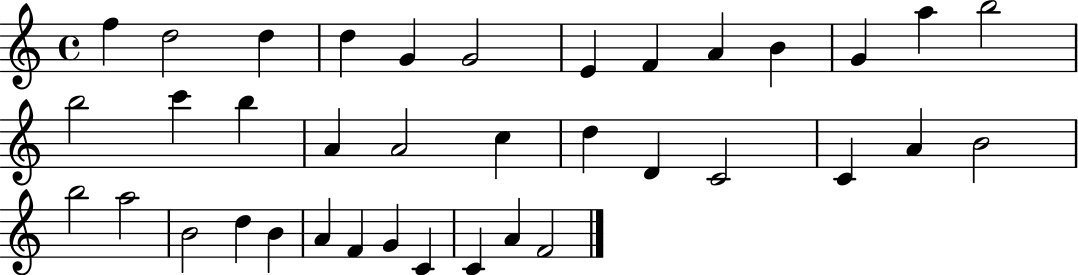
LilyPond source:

{
  \clef treble
  \time 4/4
  \defaultTimeSignature
  \key c \major
  f''4 d''2 d''4 | d''4 g'4 g'2 | e'4 f'4 a'4 b'4 | g'4 a''4 b''2 | \break b''2 c'''4 b''4 | a'4 a'2 c''4 | d''4 d'4 c'2 | c'4 a'4 b'2 | \break b''2 a''2 | b'2 d''4 b'4 | a'4 f'4 g'4 c'4 | c'4 a'4 f'2 | \break \bar "|."
}